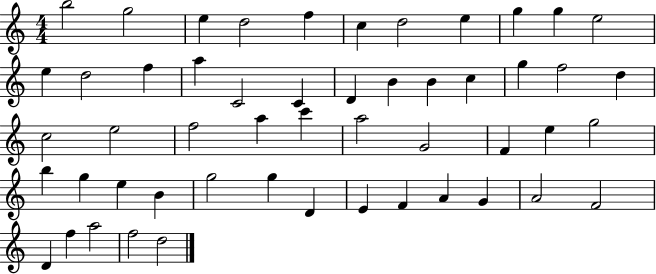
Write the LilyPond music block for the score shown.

{
  \clef treble
  \numericTimeSignature
  \time 4/4
  \key c \major
  b''2 g''2 | e''4 d''2 f''4 | c''4 d''2 e''4 | g''4 g''4 e''2 | \break e''4 d''2 f''4 | a''4 c'2 c'4 | d'4 b'4 b'4 c''4 | g''4 f''2 d''4 | \break c''2 e''2 | f''2 a''4 c'''4 | a''2 g'2 | f'4 e''4 g''2 | \break b''4 g''4 e''4 b'4 | g''2 g''4 d'4 | e'4 f'4 a'4 g'4 | a'2 f'2 | \break d'4 f''4 a''2 | f''2 d''2 | \bar "|."
}